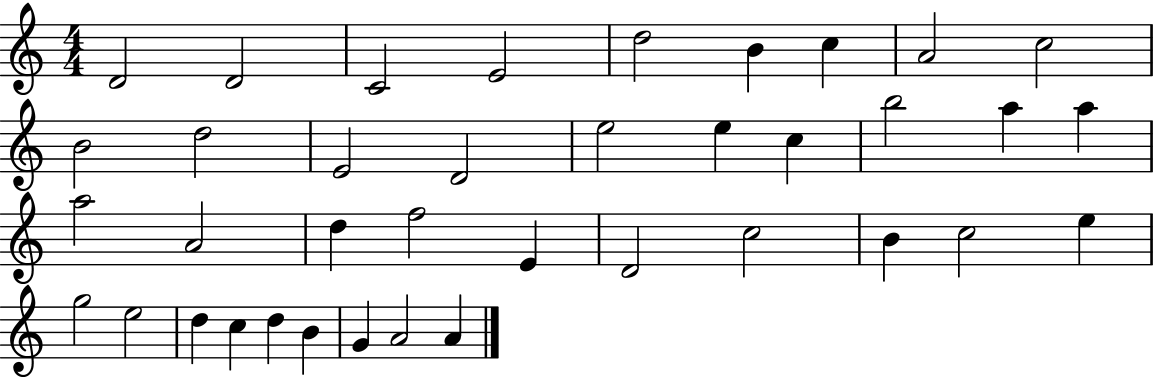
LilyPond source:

{
  \clef treble
  \numericTimeSignature
  \time 4/4
  \key c \major
  d'2 d'2 | c'2 e'2 | d''2 b'4 c''4 | a'2 c''2 | \break b'2 d''2 | e'2 d'2 | e''2 e''4 c''4 | b''2 a''4 a''4 | \break a''2 a'2 | d''4 f''2 e'4 | d'2 c''2 | b'4 c''2 e''4 | \break g''2 e''2 | d''4 c''4 d''4 b'4 | g'4 a'2 a'4 | \bar "|."
}